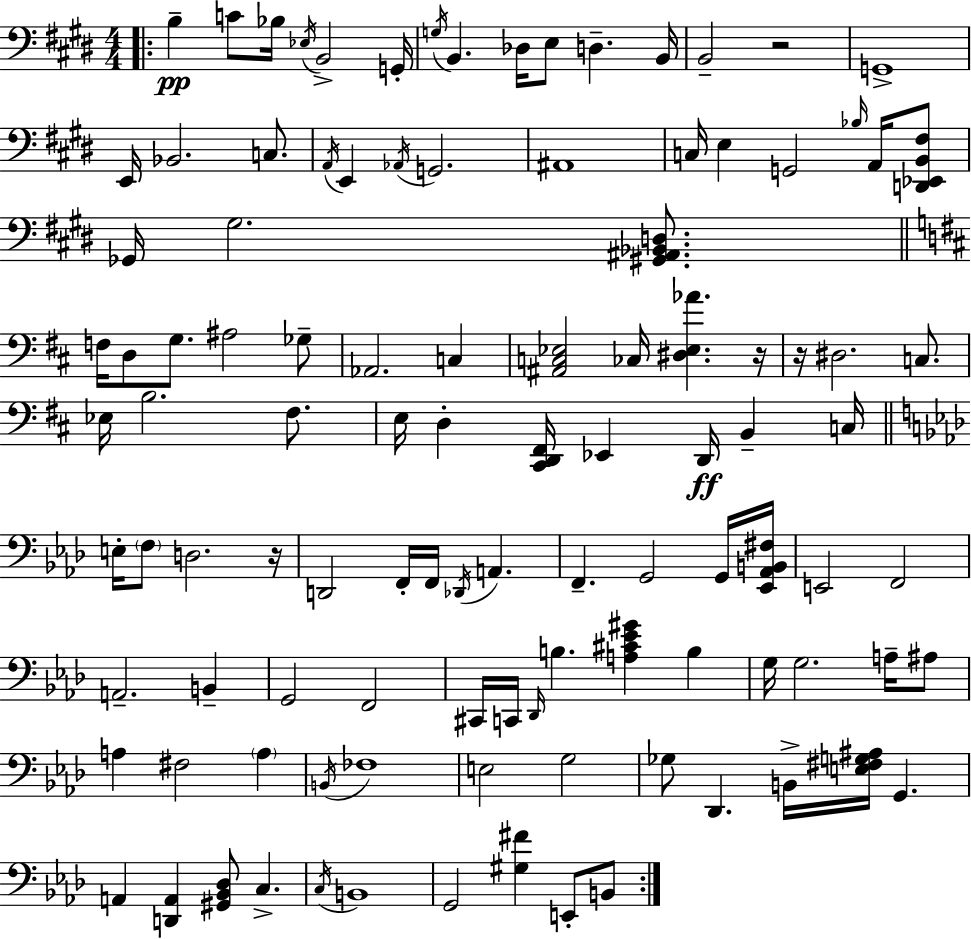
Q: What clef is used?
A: bass